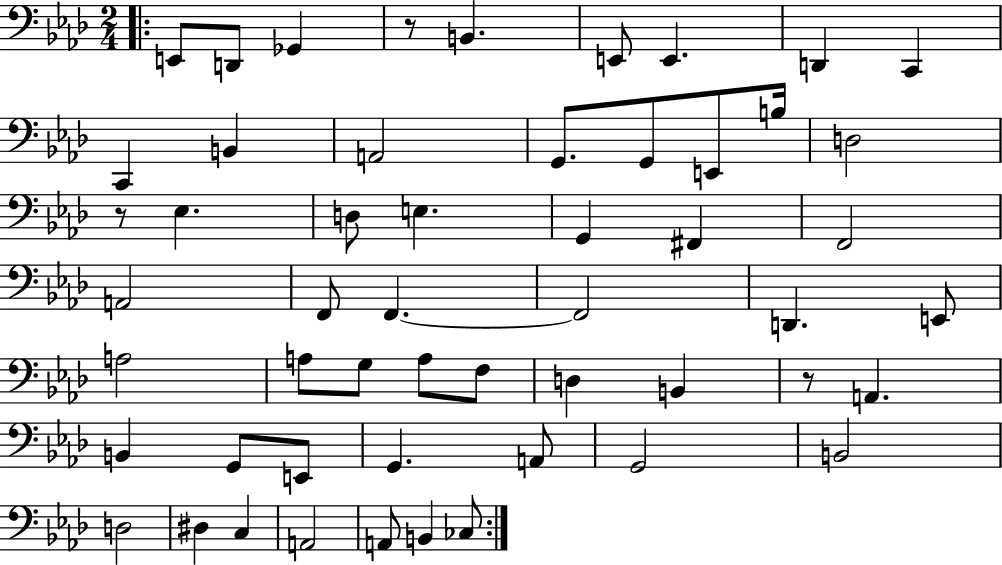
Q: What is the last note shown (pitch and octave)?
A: Cb3